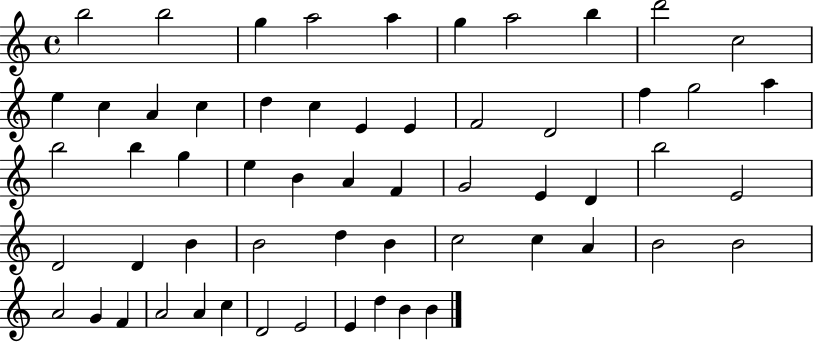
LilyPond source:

{
  \clef treble
  \time 4/4
  \defaultTimeSignature
  \key c \major
  b''2 b''2 | g''4 a''2 a''4 | g''4 a''2 b''4 | d'''2 c''2 | \break e''4 c''4 a'4 c''4 | d''4 c''4 e'4 e'4 | f'2 d'2 | f''4 g''2 a''4 | \break b''2 b''4 g''4 | e''4 b'4 a'4 f'4 | g'2 e'4 d'4 | b''2 e'2 | \break d'2 d'4 b'4 | b'2 d''4 b'4 | c''2 c''4 a'4 | b'2 b'2 | \break a'2 g'4 f'4 | a'2 a'4 c''4 | d'2 e'2 | e'4 d''4 b'4 b'4 | \break \bar "|."
}